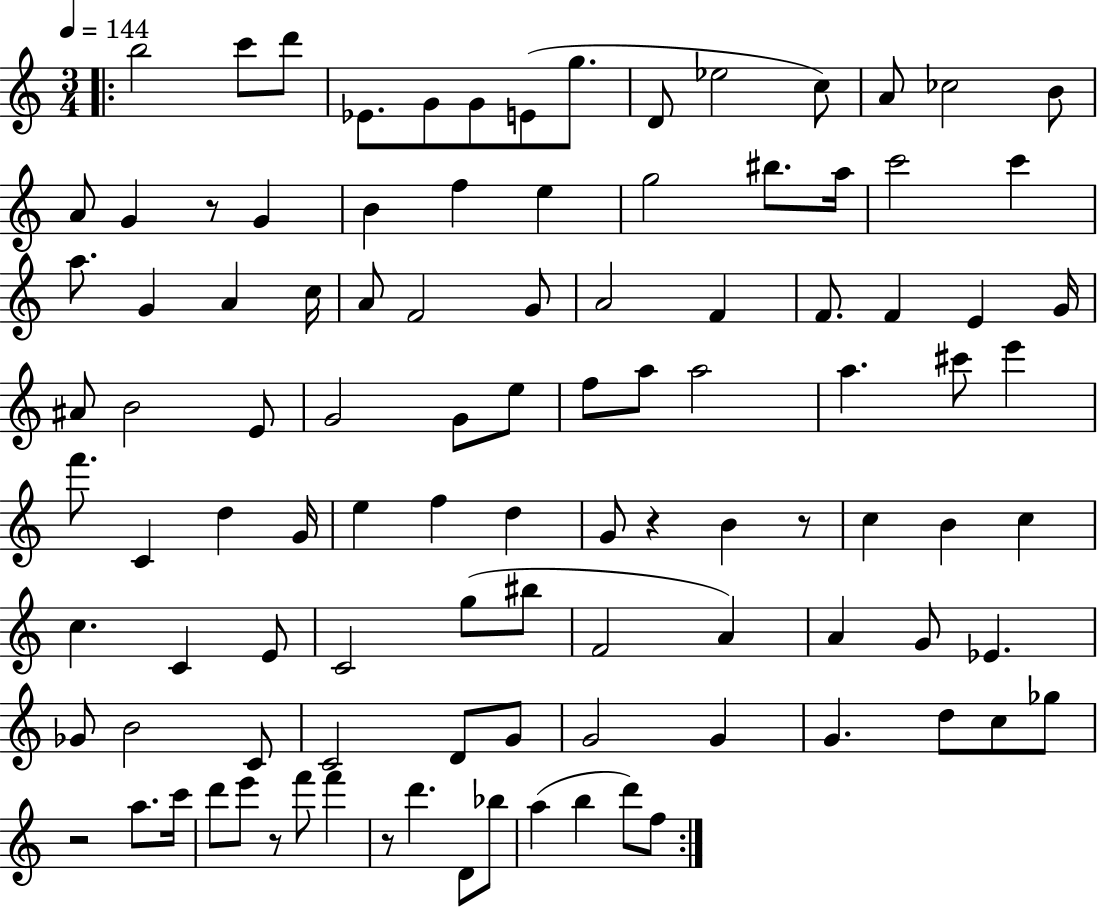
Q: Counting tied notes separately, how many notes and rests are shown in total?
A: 104